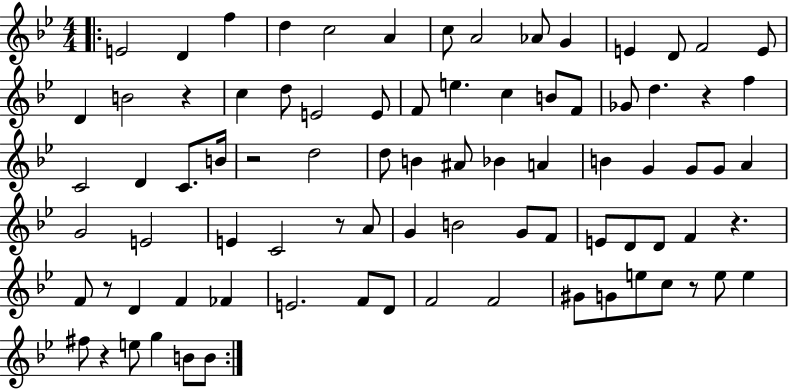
E4/h D4/q F5/q D5/q C5/h A4/q C5/e A4/h Ab4/e G4/q E4/q D4/e F4/h E4/e D4/q B4/h R/q C5/q D5/e E4/h E4/e F4/e E5/q. C5/q B4/e F4/e Gb4/e D5/q. R/q F5/q C4/h D4/q C4/e. B4/s R/h D5/h D5/e B4/q A#4/e Bb4/q A4/q B4/q G4/q G4/e G4/e A4/q G4/h E4/h E4/q C4/h R/e A4/e G4/q B4/h G4/e F4/e E4/e D4/e D4/e F4/q R/q. F4/e R/e D4/q F4/q Fb4/q E4/h. F4/e D4/e F4/h F4/h G#4/e G4/e E5/e C5/e R/e E5/e E5/q F#5/e R/q E5/e G5/q B4/e B4/e